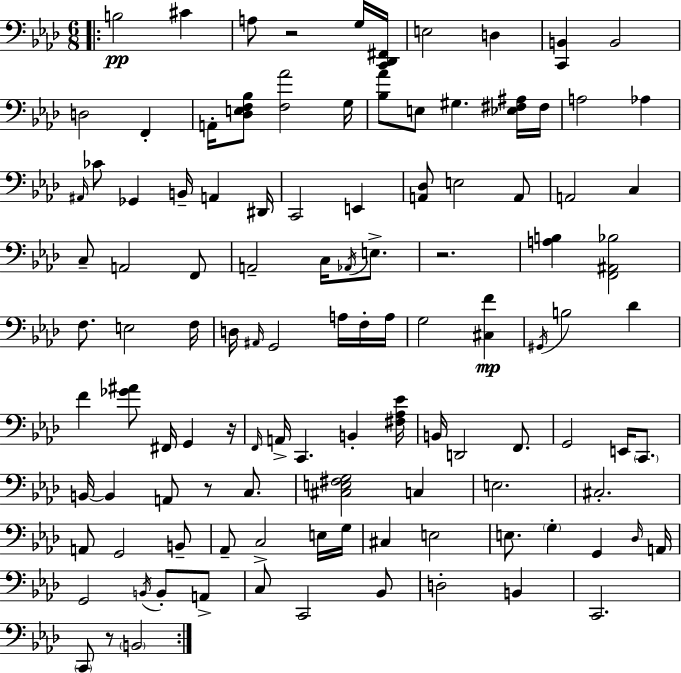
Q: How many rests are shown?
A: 5